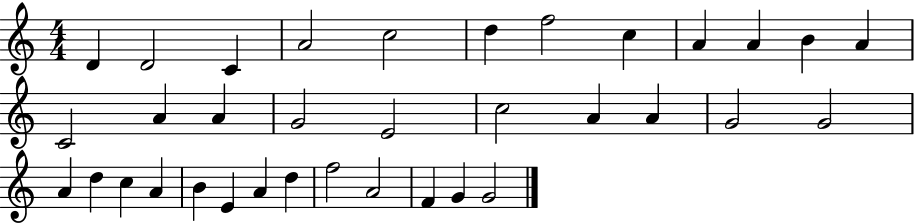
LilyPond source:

{
  \clef treble
  \numericTimeSignature
  \time 4/4
  \key c \major
  d'4 d'2 c'4 | a'2 c''2 | d''4 f''2 c''4 | a'4 a'4 b'4 a'4 | \break c'2 a'4 a'4 | g'2 e'2 | c''2 a'4 a'4 | g'2 g'2 | \break a'4 d''4 c''4 a'4 | b'4 e'4 a'4 d''4 | f''2 a'2 | f'4 g'4 g'2 | \break \bar "|."
}